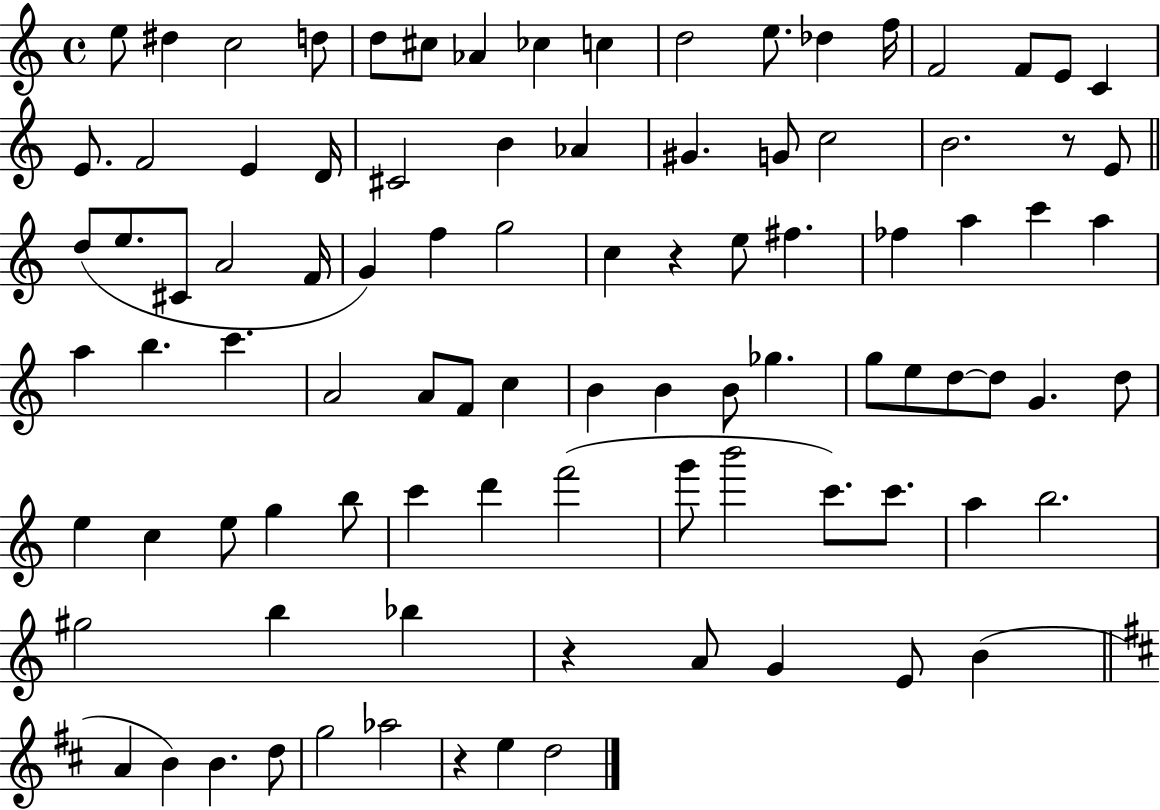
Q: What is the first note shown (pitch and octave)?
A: E5